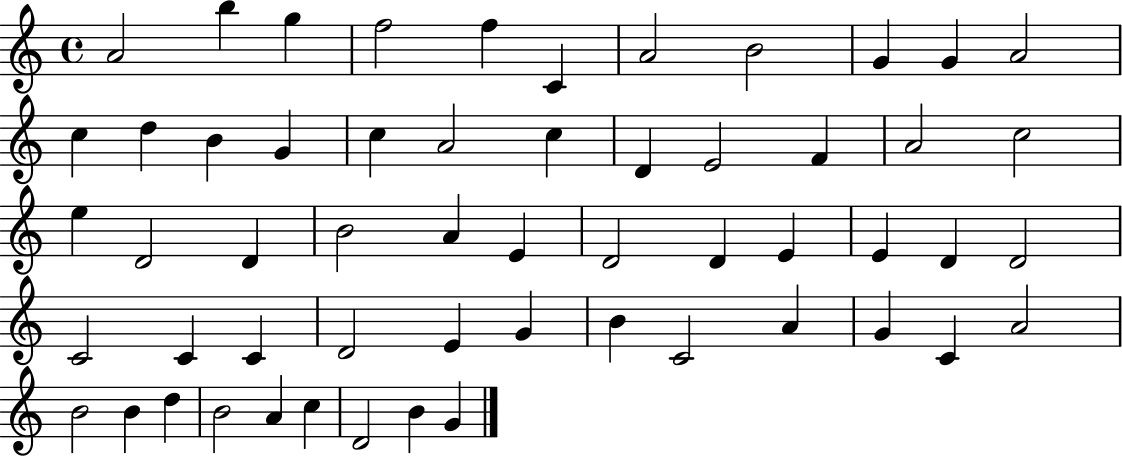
X:1
T:
M:C
L:1/8
K:C
A4 b2 g2 | f4 f2 C2 | A4 B4 | G2 G2 A4 |
c2 d2 B2 G2 | c2 A4 c2 | D2 E4 F2 | A4 c4 |
e2 D4 D2 | B4 A2 E2 | D4 D2 E2 | E2 D2 D4 |
C4 C2 C2 | D4 E2 G2 | B2 C4 A2 | G2 C2 A4 |
B4 B2 d2 | B4 A2 c2 | D4 B2 G2 |]